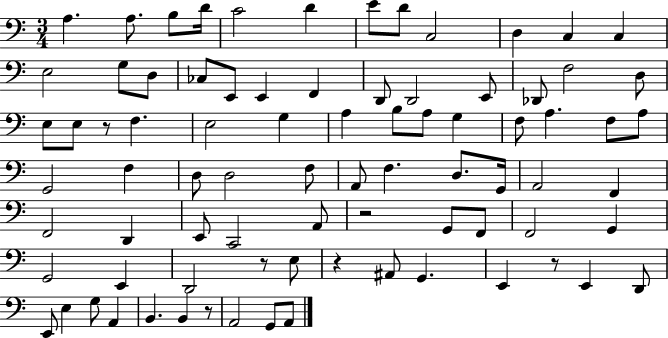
{
  \clef bass
  \numericTimeSignature
  \time 3/4
  \key c \major
  a4. a8. b8 d'16 | c'2 d'4 | e'8 d'8 c2 | d4 c4 c4 | \break e2 g8 d8 | ces8 e,8 e,4 f,4 | d,8 d,2 e,8 | des,8 f2 d8 | \break e8 e8 r8 f4. | e2 g4 | a4 b8 a8 g4 | f8 a4. f8 a8 | \break g,2 f4 | d8 d2 f8 | a,8 f4. d8. g,16 | a,2 f,4 | \break f,2 d,4 | e,8 c,2 a,8 | r2 g,8 f,8 | f,2 g,4 | \break g,2 e,4 | d,2 r8 e8 | r4 ais,8 g,4. | e,4 r8 e,4 d,8 | \break e,8 e4 g8 a,4 | b,4. b,4 r8 | a,2 g,8 a,8 | \bar "|."
}